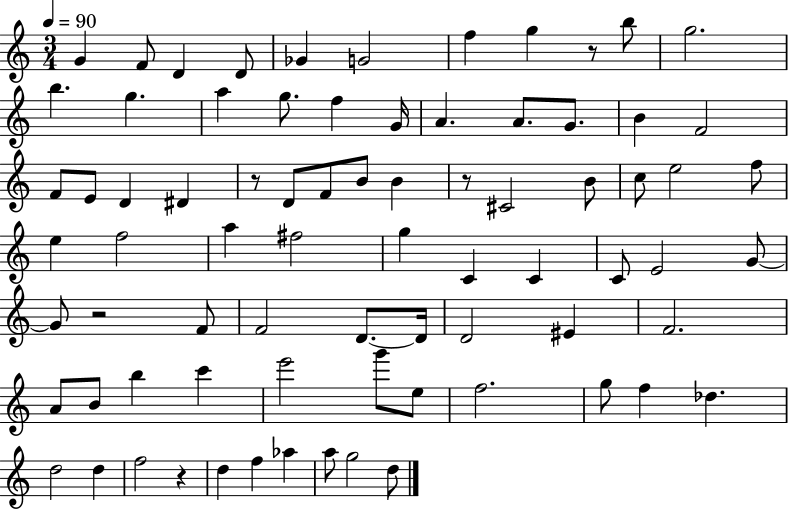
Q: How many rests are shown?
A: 5